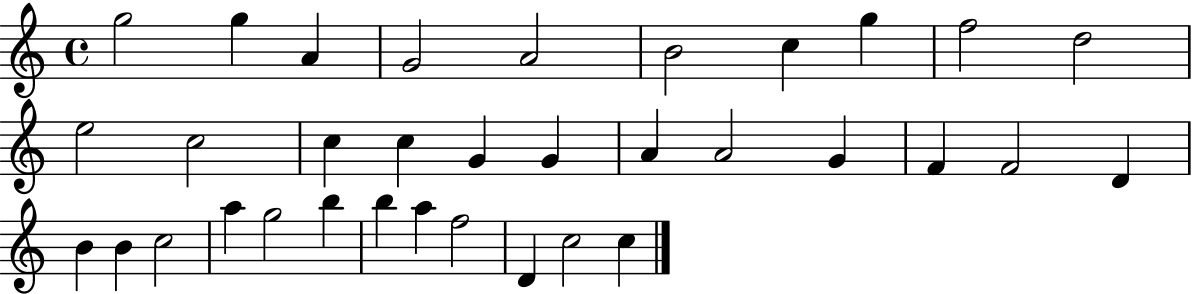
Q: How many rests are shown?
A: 0